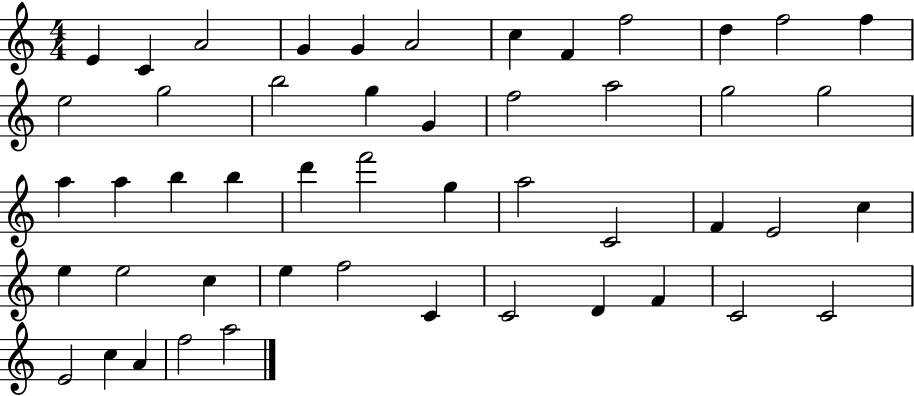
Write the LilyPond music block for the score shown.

{
  \clef treble
  \numericTimeSignature
  \time 4/4
  \key c \major
  e'4 c'4 a'2 | g'4 g'4 a'2 | c''4 f'4 f''2 | d''4 f''2 f''4 | \break e''2 g''2 | b''2 g''4 g'4 | f''2 a''2 | g''2 g''2 | \break a''4 a''4 b''4 b''4 | d'''4 f'''2 g''4 | a''2 c'2 | f'4 e'2 c''4 | \break e''4 e''2 c''4 | e''4 f''2 c'4 | c'2 d'4 f'4 | c'2 c'2 | \break e'2 c''4 a'4 | f''2 a''2 | \bar "|."
}